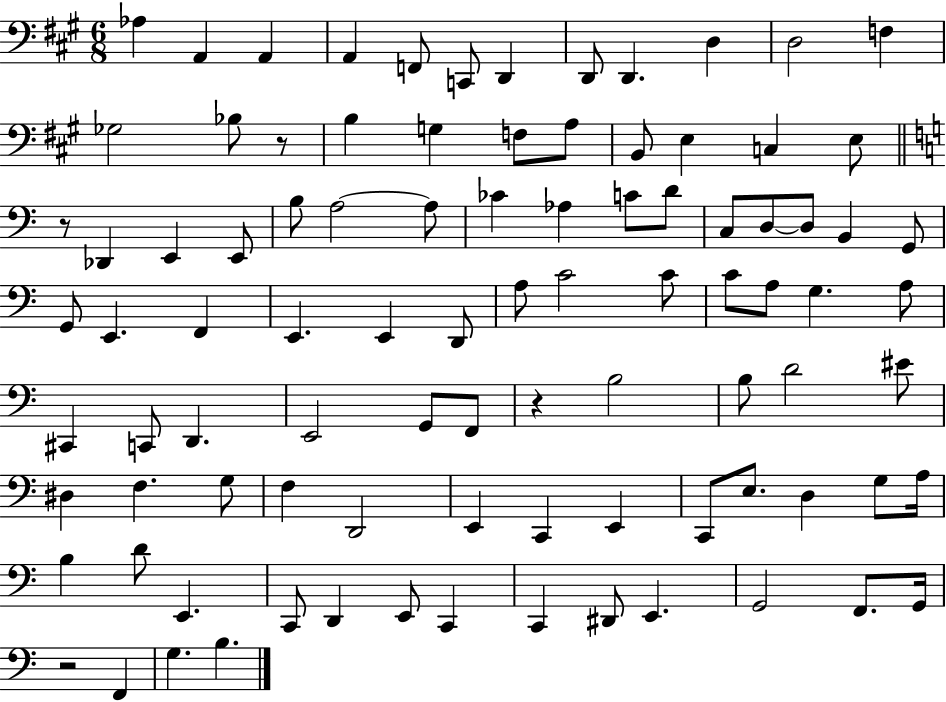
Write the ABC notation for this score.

X:1
T:
M:6/8
L:1/8
K:A clef=bass
_A,2 =A,,2 =A,,2 | A,,2 =F,, =C,, D,,2 | D,, D,,3 D,2 | D,4 =F,2 |
_G,4 _B, z | B,2 =G,2 =F, A, | B,, E,2 =C,2 E, ||
K:C clef=bass
z _D,,2 E,,2 E,, | B, A,4- A, | _C2 _A,2 =C D | C, D,- D, B,,2 G,, |
G,, E,,3 F,,2 | E,,3 E,,2 D,, | A, C4 C | C A, G,3 A, |
^C,,2 =C,, D,,3 | E,,4 G,, F,, | z2 B,4 | B, D4 ^E |
^D,2 F,3 G, | F,2 D,,4 | E,,2 C,,2 E,,2 | C,, E,3/2 D,2 G, A,/2 |
B,2 D E,,3 | C,, D,,2 E,, C,,2 | C,,2 ^D,, E,,3 | G,,4 F,,3/2 G,,/2 |
z4 F,,2 | G,3 B,3 |]